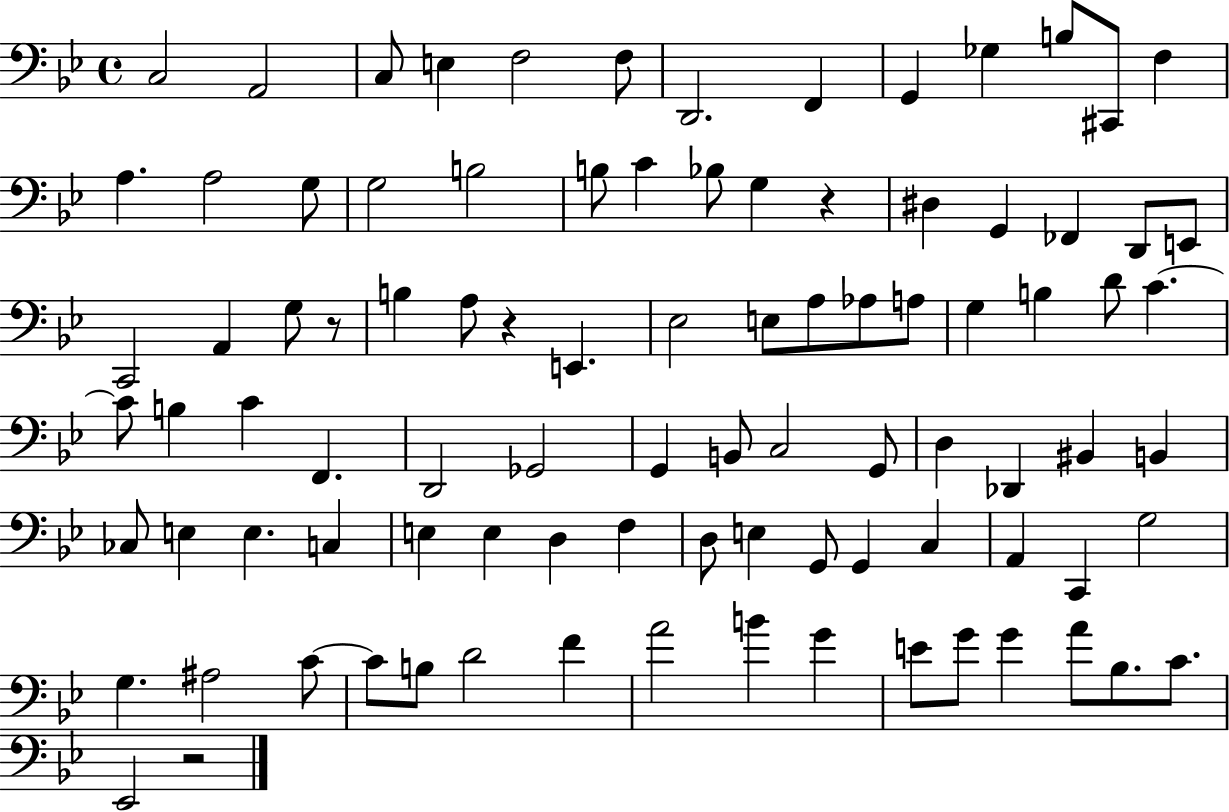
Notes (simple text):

C3/h A2/h C3/e E3/q F3/h F3/e D2/h. F2/q G2/q Gb3/q B3/e C#2/e F3/q A3/q. A3/h G3/e G3/h B3/h B3/e C4/q Bb3/e G3/q R/q D#3/q G2/q Fb2/q D2/e E2/e C2/h A2/q G3/e R/e B3/q A3/e R/q E2/q. Eb3/h E3/e A3/e Ab3/e A3/e G3/q B3/q D4/e C4/q. C4/e B3/q C4/q F2/q. D2/h Gb2/h G2/q B2/e C3/h G2/e D3/q Db2/q B#2/q B2/q Cb3/e E3/q E3/q. C3/q E3/q E3/q D3/q F3/q D3/e E3/q G2/e G2/q C3/q A2/q C2/q G3/h G3/q. A#3/h C4/e C4/e B3/e D4/h F4/q A4/h B4/q G4/q E4/e G4/e G4/q A4/e Bb3/e. C4/e. Eb2/h R/h